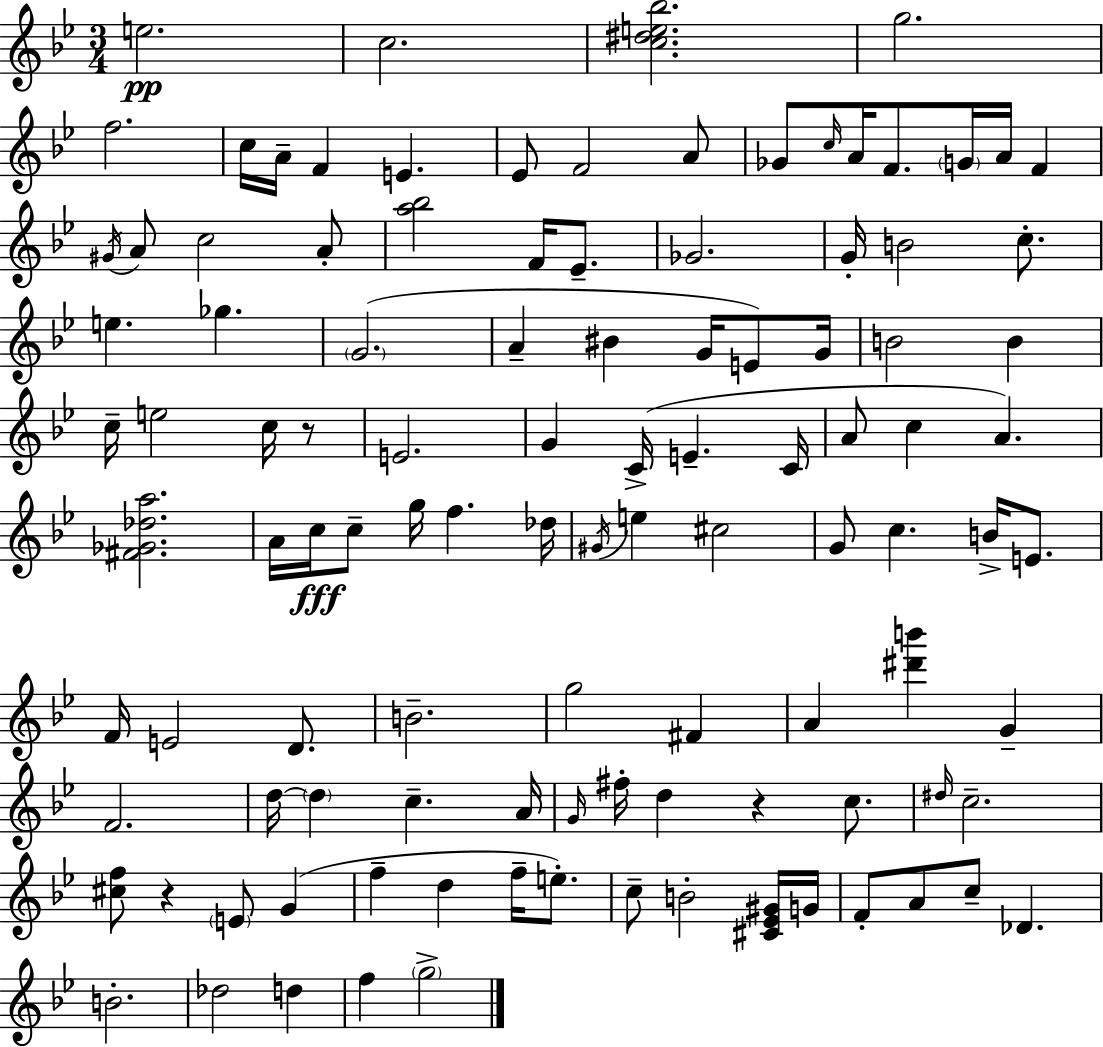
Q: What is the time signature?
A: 3/4